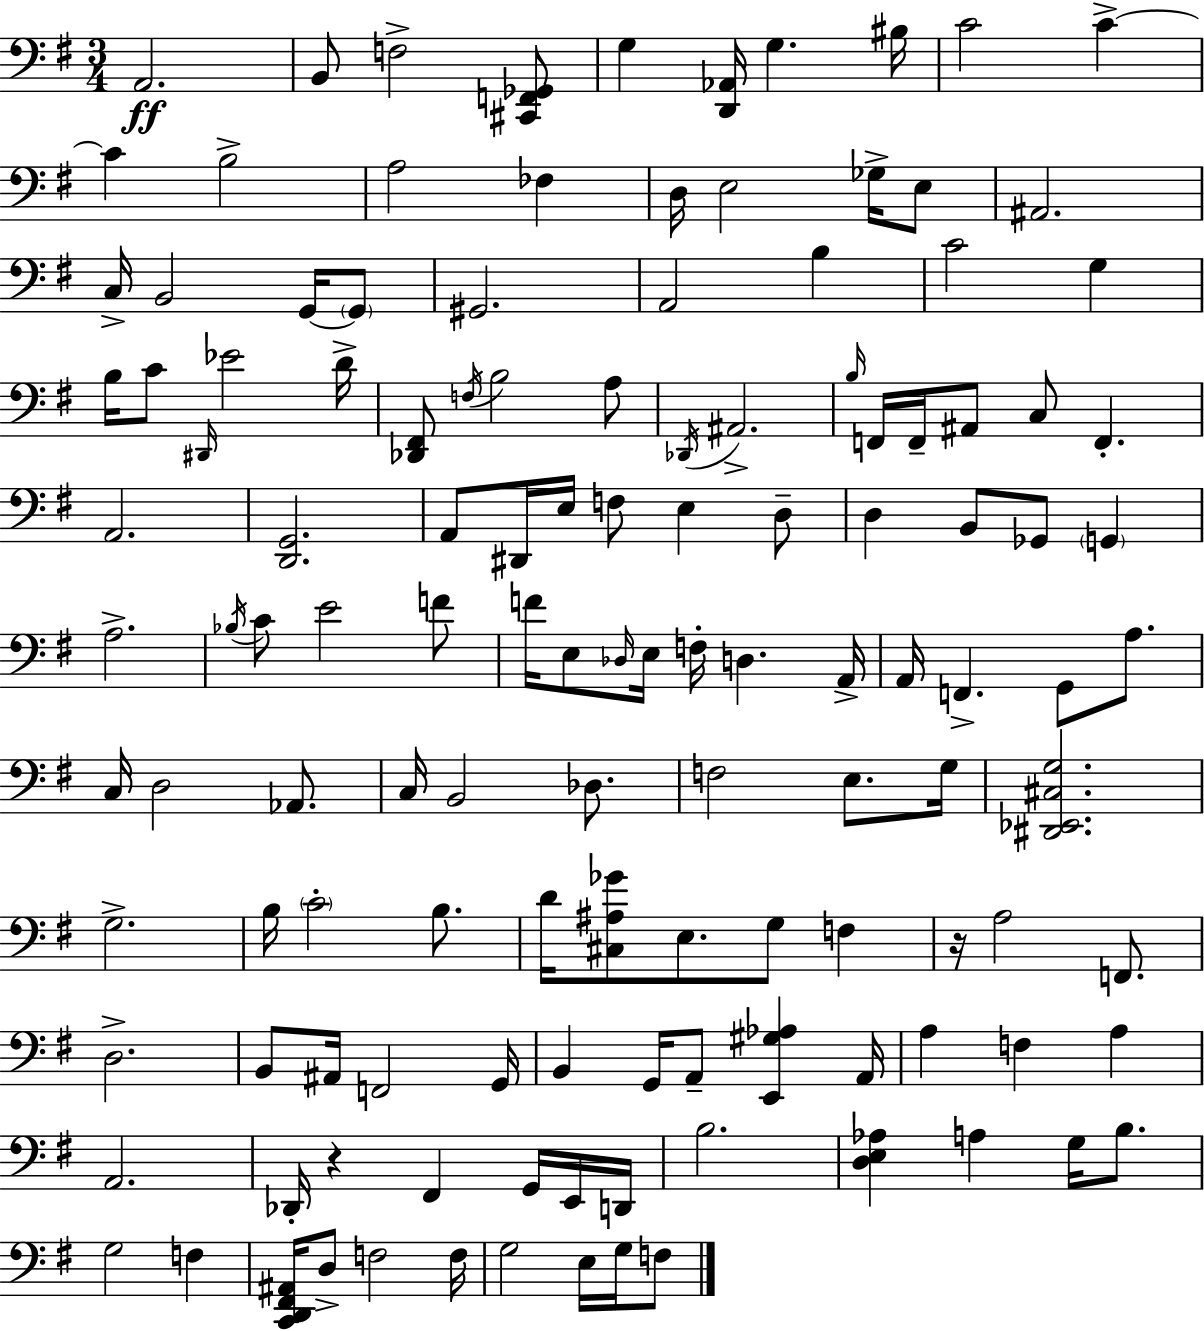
A2/h. B2/e F3/h [C#2,F2,Gb2]/e G3/q [D2,Ab2]/s G3/q. B#3/s C4/h C4/q C4/q B3/h A3/h Fb3/q D3/s E3/h Gb3/s E3/e A#2/h. C3/s B2/h G2/s G2/e G#2/h. A2/h B3/q C4/h G3/q B3/s C4/e {D#2/s} Eb4/h D4/s [Db2,F#2]/e {F3/s} B3/h A3/e {Db2/s} A#2/h. {B3/s} F2/s F2/s A#2/e C3/e F2/q. A2/h. [D2,G2]/h. A2/e D#2/s E3/s F3/e E3/q D3/e D3/q B2/e Gb2/e G2/q A3/h. {Bb3/s} C4/e E4/h F4/e F4/s E3/e {Db3/s} E3/s F3/s D3/q. A2/s A2/s F2/q. G2/e A3/e. C3/s D3/h Ab2/e. C3/s B2/h Db3/e. F3/h E3/e. G3/s [D#2,Eb2,C#3,G3]/h. G3/h. B3/s C4/h B3/e. D4/s [C#3,A#3,Gb4]/e E3/e. G3/e F3/q R/s A3/h F2/e. D3/h. B2/e A#2/s F2/h G2/s B2/q G2/s A2/e [E2,G#3,Ab3]/q A2/s A3/q F3/q A3/q A2/h. Db2/s R/q F#2/q G2/s E2/s D2/s B3/h. [D3,E3,Ab3]/q A3/q G3/s B3/e. G3/h F3/q [C2,D2,F#2,A#2]/s D3/e F3/h F3/s G3/h E3/s G3/s F3/e